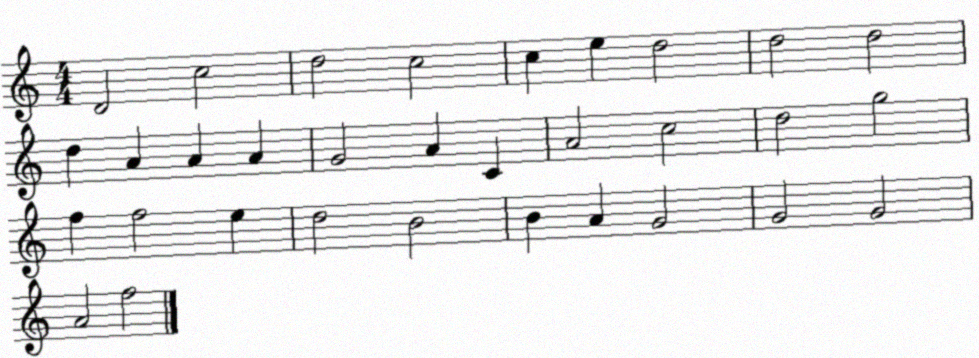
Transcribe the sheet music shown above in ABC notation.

X:1
T:
M:4/4
L:1/8
K:C
D4 c4 | d4 c4 | c2 e2 d4 | d4 d4 |
d2 A2 A2 A2 | G4 A2 C2 | A4 c4 | d4 g4 |
f2 f4 e2 | d4 B4 | B2 A2 G4 | G4 G4 |
A4 f4 |]